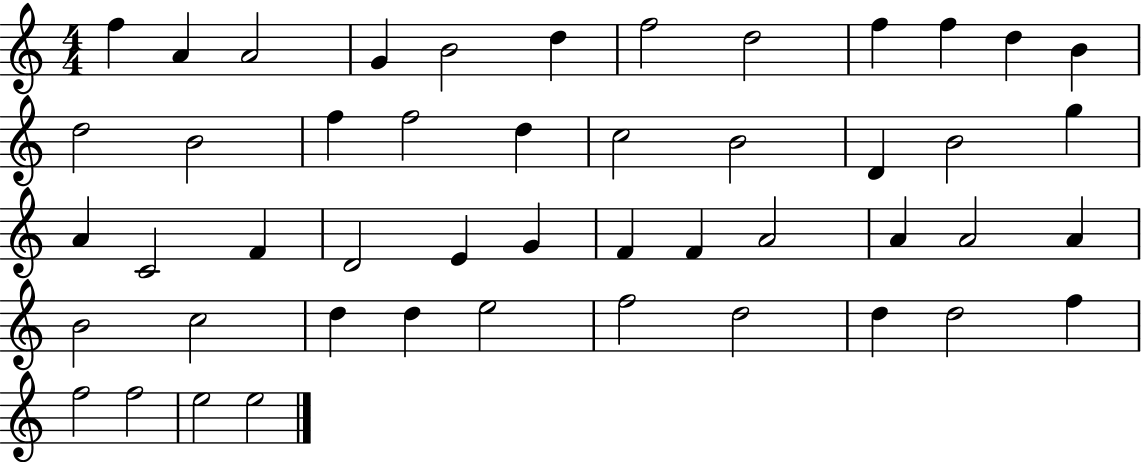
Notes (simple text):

F5/q A4/q A4/h G4/q B4/h D5/q F5/h D5/h F5/q F5/q D5/q B4/q D5/h B4/h F5/q F5/h D5/q C5/h B4/h D4/q B4/h G5/q A4/q C4/h F4/q D4/h E4/q G4/q F4/q F4/q A4/h A4/q A4/h A4/q B4/h C5/h D5/q D5/q E5/h F5/h D5/h D5/q D5/h F5/q F5/h F5/h E5/h E5/h